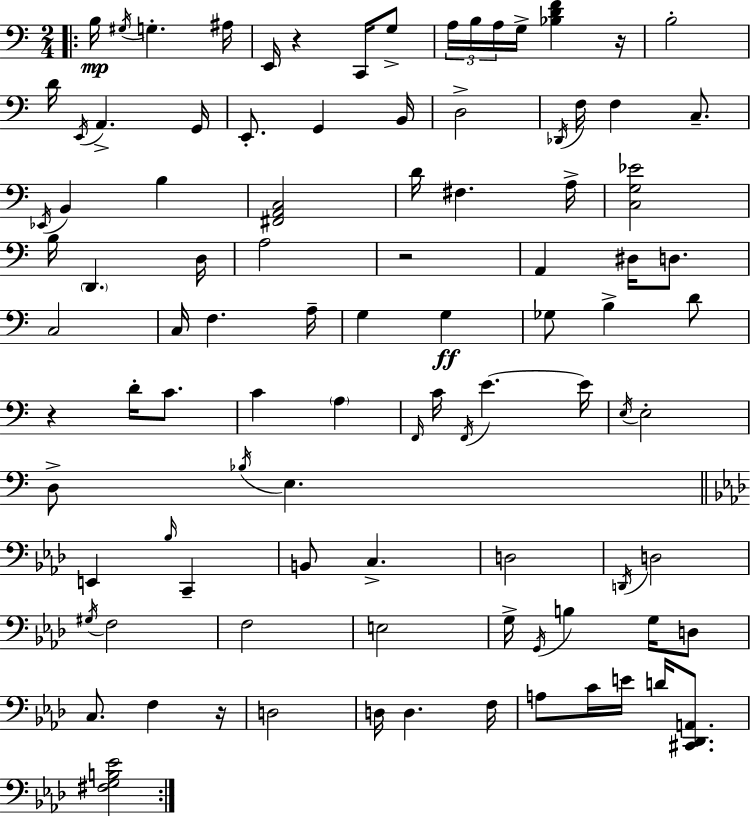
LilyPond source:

{
  \clef bass
  \numericTimeSignature
  \time 2/4
  \key a \minor
  \repeat volta 2 { \bar ".|:" b16\mp \acciaccatura { gis16 } g4.-. ais16 | e,16 r4 c,16 g8-> | \tuplet 3/2 { a16 b16 a16 } g16-> <bes d' f'>4 r16 | b2-. | \break d'16 \acciaccatura { e,16 } a,4.-> g,16 | e,8.-. g,4 b,16 | d2-> | \acciaccatura { des,16 } f16 f4 c8.-- | \break \acciaccatura { ees,16 } b,4 b4 | <fis, a, c>2 | d'16 fis4. a16-> | <c g ees'>2 | \break b16 \parenthesize d,4. d16 | a2 | r2 | a,4 dis16 d8. | \break c2 | c16 f4. a16-- | g4 g4\ff | ges8 b4-> d'8 | \break r4 d'16-. c'8. | c'4 \parenthesize a4 | \grace { f,16 } c'16 \acciaccatura { f,16 } e'4.~ e'16 | \acciaccatura { e16 } e2-. | \break d8-> \acciaccatura { bes16 } e4. | \bar "||" \break \key f \minor e,4 \grace { bes16 } c,4-- | b,8 c4.-> | d2 | \acciaccatura { d,16 } d2 | \break \acciaccatura { gis16 } f2 | f2 | e2 | g16-> \acciaccatura { g,16 } b4 g16 d8 | \break c8. f4 r16 | d2 | d16 d4. f16 | a8 c'16 e'16 d'16 <cis, des, a,>8. | \break <fis g b ees'>2 | }
}